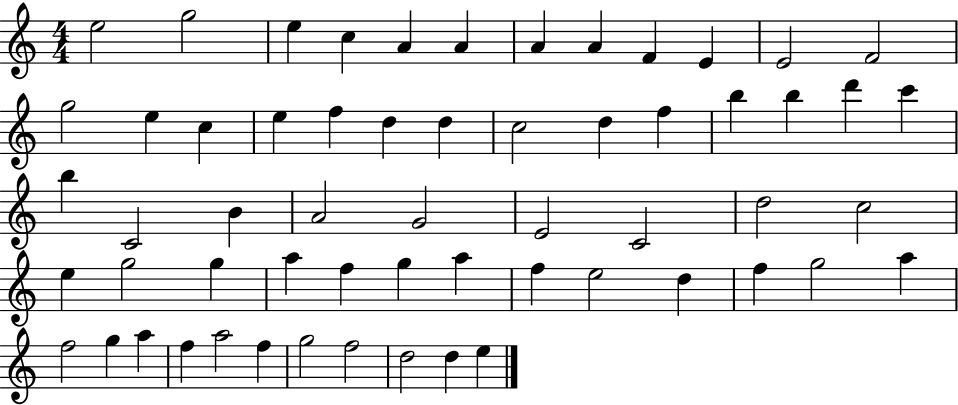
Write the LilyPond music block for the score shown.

{
  \clef treble
  \numericTimeSignature
  \time 4/4
  \key c \major
  e''2 g''2 | e''4 c''4 a'4 a'4 | a'4 a'4 f'4 e'4 | e'2 f'2 | \break g''2 e''4 c''4 | e''4 f''4 d''4 d''4 | c''2 d''4 f''4 | b''4 b''4 d'''4 c'''4 | \break b''4 c'2 b'4 | a'2 g'2 | e'2 c'2 | d''2 c''2 | \break e''4 g''2 g''4 | a''4 f''4 g''4 a''4 | f''4 e''2 d''4 | f''4 g''2 a''4 | \break f''2 g''4 a''4 | f''4 a''2 f''4 | g''2 f''2 | d''2 d''4 e''4 | \break \bar "|."
}